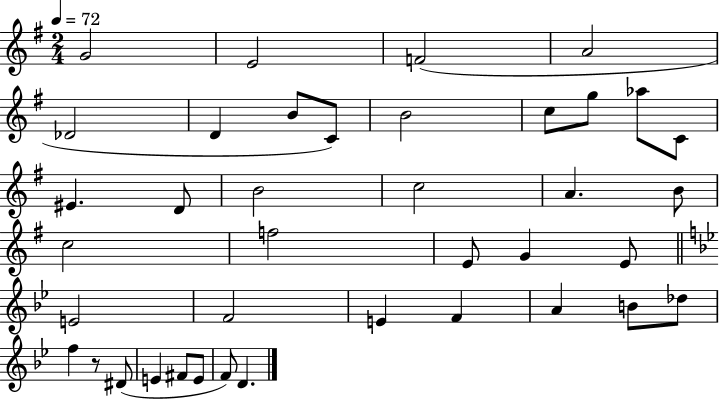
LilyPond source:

{
  \clef treble
  \numericTimeSignature
  \time 2/4
  \key g \major
  \tempo 4 = 72
  g'2 | e'2 | f'2( | a'2 | \break des'2 | d'4 b'8 c'8) | b'2 | c''8 g''8 aes''8 c'8 | \break eis'4. d'8 | b'2 | c''2 | a'4. b'8 | \break c''2 | f''2 | e'8 g'4 e'8 | \bar "||" \break \key g \minor e'2 | f'2 | e'4 f'4 | a'4 b'8 des''8 | \break f''4 r8 dis'8( | e'4 fis'8 e'8 | f'8) d'4. | \bar "|."
}